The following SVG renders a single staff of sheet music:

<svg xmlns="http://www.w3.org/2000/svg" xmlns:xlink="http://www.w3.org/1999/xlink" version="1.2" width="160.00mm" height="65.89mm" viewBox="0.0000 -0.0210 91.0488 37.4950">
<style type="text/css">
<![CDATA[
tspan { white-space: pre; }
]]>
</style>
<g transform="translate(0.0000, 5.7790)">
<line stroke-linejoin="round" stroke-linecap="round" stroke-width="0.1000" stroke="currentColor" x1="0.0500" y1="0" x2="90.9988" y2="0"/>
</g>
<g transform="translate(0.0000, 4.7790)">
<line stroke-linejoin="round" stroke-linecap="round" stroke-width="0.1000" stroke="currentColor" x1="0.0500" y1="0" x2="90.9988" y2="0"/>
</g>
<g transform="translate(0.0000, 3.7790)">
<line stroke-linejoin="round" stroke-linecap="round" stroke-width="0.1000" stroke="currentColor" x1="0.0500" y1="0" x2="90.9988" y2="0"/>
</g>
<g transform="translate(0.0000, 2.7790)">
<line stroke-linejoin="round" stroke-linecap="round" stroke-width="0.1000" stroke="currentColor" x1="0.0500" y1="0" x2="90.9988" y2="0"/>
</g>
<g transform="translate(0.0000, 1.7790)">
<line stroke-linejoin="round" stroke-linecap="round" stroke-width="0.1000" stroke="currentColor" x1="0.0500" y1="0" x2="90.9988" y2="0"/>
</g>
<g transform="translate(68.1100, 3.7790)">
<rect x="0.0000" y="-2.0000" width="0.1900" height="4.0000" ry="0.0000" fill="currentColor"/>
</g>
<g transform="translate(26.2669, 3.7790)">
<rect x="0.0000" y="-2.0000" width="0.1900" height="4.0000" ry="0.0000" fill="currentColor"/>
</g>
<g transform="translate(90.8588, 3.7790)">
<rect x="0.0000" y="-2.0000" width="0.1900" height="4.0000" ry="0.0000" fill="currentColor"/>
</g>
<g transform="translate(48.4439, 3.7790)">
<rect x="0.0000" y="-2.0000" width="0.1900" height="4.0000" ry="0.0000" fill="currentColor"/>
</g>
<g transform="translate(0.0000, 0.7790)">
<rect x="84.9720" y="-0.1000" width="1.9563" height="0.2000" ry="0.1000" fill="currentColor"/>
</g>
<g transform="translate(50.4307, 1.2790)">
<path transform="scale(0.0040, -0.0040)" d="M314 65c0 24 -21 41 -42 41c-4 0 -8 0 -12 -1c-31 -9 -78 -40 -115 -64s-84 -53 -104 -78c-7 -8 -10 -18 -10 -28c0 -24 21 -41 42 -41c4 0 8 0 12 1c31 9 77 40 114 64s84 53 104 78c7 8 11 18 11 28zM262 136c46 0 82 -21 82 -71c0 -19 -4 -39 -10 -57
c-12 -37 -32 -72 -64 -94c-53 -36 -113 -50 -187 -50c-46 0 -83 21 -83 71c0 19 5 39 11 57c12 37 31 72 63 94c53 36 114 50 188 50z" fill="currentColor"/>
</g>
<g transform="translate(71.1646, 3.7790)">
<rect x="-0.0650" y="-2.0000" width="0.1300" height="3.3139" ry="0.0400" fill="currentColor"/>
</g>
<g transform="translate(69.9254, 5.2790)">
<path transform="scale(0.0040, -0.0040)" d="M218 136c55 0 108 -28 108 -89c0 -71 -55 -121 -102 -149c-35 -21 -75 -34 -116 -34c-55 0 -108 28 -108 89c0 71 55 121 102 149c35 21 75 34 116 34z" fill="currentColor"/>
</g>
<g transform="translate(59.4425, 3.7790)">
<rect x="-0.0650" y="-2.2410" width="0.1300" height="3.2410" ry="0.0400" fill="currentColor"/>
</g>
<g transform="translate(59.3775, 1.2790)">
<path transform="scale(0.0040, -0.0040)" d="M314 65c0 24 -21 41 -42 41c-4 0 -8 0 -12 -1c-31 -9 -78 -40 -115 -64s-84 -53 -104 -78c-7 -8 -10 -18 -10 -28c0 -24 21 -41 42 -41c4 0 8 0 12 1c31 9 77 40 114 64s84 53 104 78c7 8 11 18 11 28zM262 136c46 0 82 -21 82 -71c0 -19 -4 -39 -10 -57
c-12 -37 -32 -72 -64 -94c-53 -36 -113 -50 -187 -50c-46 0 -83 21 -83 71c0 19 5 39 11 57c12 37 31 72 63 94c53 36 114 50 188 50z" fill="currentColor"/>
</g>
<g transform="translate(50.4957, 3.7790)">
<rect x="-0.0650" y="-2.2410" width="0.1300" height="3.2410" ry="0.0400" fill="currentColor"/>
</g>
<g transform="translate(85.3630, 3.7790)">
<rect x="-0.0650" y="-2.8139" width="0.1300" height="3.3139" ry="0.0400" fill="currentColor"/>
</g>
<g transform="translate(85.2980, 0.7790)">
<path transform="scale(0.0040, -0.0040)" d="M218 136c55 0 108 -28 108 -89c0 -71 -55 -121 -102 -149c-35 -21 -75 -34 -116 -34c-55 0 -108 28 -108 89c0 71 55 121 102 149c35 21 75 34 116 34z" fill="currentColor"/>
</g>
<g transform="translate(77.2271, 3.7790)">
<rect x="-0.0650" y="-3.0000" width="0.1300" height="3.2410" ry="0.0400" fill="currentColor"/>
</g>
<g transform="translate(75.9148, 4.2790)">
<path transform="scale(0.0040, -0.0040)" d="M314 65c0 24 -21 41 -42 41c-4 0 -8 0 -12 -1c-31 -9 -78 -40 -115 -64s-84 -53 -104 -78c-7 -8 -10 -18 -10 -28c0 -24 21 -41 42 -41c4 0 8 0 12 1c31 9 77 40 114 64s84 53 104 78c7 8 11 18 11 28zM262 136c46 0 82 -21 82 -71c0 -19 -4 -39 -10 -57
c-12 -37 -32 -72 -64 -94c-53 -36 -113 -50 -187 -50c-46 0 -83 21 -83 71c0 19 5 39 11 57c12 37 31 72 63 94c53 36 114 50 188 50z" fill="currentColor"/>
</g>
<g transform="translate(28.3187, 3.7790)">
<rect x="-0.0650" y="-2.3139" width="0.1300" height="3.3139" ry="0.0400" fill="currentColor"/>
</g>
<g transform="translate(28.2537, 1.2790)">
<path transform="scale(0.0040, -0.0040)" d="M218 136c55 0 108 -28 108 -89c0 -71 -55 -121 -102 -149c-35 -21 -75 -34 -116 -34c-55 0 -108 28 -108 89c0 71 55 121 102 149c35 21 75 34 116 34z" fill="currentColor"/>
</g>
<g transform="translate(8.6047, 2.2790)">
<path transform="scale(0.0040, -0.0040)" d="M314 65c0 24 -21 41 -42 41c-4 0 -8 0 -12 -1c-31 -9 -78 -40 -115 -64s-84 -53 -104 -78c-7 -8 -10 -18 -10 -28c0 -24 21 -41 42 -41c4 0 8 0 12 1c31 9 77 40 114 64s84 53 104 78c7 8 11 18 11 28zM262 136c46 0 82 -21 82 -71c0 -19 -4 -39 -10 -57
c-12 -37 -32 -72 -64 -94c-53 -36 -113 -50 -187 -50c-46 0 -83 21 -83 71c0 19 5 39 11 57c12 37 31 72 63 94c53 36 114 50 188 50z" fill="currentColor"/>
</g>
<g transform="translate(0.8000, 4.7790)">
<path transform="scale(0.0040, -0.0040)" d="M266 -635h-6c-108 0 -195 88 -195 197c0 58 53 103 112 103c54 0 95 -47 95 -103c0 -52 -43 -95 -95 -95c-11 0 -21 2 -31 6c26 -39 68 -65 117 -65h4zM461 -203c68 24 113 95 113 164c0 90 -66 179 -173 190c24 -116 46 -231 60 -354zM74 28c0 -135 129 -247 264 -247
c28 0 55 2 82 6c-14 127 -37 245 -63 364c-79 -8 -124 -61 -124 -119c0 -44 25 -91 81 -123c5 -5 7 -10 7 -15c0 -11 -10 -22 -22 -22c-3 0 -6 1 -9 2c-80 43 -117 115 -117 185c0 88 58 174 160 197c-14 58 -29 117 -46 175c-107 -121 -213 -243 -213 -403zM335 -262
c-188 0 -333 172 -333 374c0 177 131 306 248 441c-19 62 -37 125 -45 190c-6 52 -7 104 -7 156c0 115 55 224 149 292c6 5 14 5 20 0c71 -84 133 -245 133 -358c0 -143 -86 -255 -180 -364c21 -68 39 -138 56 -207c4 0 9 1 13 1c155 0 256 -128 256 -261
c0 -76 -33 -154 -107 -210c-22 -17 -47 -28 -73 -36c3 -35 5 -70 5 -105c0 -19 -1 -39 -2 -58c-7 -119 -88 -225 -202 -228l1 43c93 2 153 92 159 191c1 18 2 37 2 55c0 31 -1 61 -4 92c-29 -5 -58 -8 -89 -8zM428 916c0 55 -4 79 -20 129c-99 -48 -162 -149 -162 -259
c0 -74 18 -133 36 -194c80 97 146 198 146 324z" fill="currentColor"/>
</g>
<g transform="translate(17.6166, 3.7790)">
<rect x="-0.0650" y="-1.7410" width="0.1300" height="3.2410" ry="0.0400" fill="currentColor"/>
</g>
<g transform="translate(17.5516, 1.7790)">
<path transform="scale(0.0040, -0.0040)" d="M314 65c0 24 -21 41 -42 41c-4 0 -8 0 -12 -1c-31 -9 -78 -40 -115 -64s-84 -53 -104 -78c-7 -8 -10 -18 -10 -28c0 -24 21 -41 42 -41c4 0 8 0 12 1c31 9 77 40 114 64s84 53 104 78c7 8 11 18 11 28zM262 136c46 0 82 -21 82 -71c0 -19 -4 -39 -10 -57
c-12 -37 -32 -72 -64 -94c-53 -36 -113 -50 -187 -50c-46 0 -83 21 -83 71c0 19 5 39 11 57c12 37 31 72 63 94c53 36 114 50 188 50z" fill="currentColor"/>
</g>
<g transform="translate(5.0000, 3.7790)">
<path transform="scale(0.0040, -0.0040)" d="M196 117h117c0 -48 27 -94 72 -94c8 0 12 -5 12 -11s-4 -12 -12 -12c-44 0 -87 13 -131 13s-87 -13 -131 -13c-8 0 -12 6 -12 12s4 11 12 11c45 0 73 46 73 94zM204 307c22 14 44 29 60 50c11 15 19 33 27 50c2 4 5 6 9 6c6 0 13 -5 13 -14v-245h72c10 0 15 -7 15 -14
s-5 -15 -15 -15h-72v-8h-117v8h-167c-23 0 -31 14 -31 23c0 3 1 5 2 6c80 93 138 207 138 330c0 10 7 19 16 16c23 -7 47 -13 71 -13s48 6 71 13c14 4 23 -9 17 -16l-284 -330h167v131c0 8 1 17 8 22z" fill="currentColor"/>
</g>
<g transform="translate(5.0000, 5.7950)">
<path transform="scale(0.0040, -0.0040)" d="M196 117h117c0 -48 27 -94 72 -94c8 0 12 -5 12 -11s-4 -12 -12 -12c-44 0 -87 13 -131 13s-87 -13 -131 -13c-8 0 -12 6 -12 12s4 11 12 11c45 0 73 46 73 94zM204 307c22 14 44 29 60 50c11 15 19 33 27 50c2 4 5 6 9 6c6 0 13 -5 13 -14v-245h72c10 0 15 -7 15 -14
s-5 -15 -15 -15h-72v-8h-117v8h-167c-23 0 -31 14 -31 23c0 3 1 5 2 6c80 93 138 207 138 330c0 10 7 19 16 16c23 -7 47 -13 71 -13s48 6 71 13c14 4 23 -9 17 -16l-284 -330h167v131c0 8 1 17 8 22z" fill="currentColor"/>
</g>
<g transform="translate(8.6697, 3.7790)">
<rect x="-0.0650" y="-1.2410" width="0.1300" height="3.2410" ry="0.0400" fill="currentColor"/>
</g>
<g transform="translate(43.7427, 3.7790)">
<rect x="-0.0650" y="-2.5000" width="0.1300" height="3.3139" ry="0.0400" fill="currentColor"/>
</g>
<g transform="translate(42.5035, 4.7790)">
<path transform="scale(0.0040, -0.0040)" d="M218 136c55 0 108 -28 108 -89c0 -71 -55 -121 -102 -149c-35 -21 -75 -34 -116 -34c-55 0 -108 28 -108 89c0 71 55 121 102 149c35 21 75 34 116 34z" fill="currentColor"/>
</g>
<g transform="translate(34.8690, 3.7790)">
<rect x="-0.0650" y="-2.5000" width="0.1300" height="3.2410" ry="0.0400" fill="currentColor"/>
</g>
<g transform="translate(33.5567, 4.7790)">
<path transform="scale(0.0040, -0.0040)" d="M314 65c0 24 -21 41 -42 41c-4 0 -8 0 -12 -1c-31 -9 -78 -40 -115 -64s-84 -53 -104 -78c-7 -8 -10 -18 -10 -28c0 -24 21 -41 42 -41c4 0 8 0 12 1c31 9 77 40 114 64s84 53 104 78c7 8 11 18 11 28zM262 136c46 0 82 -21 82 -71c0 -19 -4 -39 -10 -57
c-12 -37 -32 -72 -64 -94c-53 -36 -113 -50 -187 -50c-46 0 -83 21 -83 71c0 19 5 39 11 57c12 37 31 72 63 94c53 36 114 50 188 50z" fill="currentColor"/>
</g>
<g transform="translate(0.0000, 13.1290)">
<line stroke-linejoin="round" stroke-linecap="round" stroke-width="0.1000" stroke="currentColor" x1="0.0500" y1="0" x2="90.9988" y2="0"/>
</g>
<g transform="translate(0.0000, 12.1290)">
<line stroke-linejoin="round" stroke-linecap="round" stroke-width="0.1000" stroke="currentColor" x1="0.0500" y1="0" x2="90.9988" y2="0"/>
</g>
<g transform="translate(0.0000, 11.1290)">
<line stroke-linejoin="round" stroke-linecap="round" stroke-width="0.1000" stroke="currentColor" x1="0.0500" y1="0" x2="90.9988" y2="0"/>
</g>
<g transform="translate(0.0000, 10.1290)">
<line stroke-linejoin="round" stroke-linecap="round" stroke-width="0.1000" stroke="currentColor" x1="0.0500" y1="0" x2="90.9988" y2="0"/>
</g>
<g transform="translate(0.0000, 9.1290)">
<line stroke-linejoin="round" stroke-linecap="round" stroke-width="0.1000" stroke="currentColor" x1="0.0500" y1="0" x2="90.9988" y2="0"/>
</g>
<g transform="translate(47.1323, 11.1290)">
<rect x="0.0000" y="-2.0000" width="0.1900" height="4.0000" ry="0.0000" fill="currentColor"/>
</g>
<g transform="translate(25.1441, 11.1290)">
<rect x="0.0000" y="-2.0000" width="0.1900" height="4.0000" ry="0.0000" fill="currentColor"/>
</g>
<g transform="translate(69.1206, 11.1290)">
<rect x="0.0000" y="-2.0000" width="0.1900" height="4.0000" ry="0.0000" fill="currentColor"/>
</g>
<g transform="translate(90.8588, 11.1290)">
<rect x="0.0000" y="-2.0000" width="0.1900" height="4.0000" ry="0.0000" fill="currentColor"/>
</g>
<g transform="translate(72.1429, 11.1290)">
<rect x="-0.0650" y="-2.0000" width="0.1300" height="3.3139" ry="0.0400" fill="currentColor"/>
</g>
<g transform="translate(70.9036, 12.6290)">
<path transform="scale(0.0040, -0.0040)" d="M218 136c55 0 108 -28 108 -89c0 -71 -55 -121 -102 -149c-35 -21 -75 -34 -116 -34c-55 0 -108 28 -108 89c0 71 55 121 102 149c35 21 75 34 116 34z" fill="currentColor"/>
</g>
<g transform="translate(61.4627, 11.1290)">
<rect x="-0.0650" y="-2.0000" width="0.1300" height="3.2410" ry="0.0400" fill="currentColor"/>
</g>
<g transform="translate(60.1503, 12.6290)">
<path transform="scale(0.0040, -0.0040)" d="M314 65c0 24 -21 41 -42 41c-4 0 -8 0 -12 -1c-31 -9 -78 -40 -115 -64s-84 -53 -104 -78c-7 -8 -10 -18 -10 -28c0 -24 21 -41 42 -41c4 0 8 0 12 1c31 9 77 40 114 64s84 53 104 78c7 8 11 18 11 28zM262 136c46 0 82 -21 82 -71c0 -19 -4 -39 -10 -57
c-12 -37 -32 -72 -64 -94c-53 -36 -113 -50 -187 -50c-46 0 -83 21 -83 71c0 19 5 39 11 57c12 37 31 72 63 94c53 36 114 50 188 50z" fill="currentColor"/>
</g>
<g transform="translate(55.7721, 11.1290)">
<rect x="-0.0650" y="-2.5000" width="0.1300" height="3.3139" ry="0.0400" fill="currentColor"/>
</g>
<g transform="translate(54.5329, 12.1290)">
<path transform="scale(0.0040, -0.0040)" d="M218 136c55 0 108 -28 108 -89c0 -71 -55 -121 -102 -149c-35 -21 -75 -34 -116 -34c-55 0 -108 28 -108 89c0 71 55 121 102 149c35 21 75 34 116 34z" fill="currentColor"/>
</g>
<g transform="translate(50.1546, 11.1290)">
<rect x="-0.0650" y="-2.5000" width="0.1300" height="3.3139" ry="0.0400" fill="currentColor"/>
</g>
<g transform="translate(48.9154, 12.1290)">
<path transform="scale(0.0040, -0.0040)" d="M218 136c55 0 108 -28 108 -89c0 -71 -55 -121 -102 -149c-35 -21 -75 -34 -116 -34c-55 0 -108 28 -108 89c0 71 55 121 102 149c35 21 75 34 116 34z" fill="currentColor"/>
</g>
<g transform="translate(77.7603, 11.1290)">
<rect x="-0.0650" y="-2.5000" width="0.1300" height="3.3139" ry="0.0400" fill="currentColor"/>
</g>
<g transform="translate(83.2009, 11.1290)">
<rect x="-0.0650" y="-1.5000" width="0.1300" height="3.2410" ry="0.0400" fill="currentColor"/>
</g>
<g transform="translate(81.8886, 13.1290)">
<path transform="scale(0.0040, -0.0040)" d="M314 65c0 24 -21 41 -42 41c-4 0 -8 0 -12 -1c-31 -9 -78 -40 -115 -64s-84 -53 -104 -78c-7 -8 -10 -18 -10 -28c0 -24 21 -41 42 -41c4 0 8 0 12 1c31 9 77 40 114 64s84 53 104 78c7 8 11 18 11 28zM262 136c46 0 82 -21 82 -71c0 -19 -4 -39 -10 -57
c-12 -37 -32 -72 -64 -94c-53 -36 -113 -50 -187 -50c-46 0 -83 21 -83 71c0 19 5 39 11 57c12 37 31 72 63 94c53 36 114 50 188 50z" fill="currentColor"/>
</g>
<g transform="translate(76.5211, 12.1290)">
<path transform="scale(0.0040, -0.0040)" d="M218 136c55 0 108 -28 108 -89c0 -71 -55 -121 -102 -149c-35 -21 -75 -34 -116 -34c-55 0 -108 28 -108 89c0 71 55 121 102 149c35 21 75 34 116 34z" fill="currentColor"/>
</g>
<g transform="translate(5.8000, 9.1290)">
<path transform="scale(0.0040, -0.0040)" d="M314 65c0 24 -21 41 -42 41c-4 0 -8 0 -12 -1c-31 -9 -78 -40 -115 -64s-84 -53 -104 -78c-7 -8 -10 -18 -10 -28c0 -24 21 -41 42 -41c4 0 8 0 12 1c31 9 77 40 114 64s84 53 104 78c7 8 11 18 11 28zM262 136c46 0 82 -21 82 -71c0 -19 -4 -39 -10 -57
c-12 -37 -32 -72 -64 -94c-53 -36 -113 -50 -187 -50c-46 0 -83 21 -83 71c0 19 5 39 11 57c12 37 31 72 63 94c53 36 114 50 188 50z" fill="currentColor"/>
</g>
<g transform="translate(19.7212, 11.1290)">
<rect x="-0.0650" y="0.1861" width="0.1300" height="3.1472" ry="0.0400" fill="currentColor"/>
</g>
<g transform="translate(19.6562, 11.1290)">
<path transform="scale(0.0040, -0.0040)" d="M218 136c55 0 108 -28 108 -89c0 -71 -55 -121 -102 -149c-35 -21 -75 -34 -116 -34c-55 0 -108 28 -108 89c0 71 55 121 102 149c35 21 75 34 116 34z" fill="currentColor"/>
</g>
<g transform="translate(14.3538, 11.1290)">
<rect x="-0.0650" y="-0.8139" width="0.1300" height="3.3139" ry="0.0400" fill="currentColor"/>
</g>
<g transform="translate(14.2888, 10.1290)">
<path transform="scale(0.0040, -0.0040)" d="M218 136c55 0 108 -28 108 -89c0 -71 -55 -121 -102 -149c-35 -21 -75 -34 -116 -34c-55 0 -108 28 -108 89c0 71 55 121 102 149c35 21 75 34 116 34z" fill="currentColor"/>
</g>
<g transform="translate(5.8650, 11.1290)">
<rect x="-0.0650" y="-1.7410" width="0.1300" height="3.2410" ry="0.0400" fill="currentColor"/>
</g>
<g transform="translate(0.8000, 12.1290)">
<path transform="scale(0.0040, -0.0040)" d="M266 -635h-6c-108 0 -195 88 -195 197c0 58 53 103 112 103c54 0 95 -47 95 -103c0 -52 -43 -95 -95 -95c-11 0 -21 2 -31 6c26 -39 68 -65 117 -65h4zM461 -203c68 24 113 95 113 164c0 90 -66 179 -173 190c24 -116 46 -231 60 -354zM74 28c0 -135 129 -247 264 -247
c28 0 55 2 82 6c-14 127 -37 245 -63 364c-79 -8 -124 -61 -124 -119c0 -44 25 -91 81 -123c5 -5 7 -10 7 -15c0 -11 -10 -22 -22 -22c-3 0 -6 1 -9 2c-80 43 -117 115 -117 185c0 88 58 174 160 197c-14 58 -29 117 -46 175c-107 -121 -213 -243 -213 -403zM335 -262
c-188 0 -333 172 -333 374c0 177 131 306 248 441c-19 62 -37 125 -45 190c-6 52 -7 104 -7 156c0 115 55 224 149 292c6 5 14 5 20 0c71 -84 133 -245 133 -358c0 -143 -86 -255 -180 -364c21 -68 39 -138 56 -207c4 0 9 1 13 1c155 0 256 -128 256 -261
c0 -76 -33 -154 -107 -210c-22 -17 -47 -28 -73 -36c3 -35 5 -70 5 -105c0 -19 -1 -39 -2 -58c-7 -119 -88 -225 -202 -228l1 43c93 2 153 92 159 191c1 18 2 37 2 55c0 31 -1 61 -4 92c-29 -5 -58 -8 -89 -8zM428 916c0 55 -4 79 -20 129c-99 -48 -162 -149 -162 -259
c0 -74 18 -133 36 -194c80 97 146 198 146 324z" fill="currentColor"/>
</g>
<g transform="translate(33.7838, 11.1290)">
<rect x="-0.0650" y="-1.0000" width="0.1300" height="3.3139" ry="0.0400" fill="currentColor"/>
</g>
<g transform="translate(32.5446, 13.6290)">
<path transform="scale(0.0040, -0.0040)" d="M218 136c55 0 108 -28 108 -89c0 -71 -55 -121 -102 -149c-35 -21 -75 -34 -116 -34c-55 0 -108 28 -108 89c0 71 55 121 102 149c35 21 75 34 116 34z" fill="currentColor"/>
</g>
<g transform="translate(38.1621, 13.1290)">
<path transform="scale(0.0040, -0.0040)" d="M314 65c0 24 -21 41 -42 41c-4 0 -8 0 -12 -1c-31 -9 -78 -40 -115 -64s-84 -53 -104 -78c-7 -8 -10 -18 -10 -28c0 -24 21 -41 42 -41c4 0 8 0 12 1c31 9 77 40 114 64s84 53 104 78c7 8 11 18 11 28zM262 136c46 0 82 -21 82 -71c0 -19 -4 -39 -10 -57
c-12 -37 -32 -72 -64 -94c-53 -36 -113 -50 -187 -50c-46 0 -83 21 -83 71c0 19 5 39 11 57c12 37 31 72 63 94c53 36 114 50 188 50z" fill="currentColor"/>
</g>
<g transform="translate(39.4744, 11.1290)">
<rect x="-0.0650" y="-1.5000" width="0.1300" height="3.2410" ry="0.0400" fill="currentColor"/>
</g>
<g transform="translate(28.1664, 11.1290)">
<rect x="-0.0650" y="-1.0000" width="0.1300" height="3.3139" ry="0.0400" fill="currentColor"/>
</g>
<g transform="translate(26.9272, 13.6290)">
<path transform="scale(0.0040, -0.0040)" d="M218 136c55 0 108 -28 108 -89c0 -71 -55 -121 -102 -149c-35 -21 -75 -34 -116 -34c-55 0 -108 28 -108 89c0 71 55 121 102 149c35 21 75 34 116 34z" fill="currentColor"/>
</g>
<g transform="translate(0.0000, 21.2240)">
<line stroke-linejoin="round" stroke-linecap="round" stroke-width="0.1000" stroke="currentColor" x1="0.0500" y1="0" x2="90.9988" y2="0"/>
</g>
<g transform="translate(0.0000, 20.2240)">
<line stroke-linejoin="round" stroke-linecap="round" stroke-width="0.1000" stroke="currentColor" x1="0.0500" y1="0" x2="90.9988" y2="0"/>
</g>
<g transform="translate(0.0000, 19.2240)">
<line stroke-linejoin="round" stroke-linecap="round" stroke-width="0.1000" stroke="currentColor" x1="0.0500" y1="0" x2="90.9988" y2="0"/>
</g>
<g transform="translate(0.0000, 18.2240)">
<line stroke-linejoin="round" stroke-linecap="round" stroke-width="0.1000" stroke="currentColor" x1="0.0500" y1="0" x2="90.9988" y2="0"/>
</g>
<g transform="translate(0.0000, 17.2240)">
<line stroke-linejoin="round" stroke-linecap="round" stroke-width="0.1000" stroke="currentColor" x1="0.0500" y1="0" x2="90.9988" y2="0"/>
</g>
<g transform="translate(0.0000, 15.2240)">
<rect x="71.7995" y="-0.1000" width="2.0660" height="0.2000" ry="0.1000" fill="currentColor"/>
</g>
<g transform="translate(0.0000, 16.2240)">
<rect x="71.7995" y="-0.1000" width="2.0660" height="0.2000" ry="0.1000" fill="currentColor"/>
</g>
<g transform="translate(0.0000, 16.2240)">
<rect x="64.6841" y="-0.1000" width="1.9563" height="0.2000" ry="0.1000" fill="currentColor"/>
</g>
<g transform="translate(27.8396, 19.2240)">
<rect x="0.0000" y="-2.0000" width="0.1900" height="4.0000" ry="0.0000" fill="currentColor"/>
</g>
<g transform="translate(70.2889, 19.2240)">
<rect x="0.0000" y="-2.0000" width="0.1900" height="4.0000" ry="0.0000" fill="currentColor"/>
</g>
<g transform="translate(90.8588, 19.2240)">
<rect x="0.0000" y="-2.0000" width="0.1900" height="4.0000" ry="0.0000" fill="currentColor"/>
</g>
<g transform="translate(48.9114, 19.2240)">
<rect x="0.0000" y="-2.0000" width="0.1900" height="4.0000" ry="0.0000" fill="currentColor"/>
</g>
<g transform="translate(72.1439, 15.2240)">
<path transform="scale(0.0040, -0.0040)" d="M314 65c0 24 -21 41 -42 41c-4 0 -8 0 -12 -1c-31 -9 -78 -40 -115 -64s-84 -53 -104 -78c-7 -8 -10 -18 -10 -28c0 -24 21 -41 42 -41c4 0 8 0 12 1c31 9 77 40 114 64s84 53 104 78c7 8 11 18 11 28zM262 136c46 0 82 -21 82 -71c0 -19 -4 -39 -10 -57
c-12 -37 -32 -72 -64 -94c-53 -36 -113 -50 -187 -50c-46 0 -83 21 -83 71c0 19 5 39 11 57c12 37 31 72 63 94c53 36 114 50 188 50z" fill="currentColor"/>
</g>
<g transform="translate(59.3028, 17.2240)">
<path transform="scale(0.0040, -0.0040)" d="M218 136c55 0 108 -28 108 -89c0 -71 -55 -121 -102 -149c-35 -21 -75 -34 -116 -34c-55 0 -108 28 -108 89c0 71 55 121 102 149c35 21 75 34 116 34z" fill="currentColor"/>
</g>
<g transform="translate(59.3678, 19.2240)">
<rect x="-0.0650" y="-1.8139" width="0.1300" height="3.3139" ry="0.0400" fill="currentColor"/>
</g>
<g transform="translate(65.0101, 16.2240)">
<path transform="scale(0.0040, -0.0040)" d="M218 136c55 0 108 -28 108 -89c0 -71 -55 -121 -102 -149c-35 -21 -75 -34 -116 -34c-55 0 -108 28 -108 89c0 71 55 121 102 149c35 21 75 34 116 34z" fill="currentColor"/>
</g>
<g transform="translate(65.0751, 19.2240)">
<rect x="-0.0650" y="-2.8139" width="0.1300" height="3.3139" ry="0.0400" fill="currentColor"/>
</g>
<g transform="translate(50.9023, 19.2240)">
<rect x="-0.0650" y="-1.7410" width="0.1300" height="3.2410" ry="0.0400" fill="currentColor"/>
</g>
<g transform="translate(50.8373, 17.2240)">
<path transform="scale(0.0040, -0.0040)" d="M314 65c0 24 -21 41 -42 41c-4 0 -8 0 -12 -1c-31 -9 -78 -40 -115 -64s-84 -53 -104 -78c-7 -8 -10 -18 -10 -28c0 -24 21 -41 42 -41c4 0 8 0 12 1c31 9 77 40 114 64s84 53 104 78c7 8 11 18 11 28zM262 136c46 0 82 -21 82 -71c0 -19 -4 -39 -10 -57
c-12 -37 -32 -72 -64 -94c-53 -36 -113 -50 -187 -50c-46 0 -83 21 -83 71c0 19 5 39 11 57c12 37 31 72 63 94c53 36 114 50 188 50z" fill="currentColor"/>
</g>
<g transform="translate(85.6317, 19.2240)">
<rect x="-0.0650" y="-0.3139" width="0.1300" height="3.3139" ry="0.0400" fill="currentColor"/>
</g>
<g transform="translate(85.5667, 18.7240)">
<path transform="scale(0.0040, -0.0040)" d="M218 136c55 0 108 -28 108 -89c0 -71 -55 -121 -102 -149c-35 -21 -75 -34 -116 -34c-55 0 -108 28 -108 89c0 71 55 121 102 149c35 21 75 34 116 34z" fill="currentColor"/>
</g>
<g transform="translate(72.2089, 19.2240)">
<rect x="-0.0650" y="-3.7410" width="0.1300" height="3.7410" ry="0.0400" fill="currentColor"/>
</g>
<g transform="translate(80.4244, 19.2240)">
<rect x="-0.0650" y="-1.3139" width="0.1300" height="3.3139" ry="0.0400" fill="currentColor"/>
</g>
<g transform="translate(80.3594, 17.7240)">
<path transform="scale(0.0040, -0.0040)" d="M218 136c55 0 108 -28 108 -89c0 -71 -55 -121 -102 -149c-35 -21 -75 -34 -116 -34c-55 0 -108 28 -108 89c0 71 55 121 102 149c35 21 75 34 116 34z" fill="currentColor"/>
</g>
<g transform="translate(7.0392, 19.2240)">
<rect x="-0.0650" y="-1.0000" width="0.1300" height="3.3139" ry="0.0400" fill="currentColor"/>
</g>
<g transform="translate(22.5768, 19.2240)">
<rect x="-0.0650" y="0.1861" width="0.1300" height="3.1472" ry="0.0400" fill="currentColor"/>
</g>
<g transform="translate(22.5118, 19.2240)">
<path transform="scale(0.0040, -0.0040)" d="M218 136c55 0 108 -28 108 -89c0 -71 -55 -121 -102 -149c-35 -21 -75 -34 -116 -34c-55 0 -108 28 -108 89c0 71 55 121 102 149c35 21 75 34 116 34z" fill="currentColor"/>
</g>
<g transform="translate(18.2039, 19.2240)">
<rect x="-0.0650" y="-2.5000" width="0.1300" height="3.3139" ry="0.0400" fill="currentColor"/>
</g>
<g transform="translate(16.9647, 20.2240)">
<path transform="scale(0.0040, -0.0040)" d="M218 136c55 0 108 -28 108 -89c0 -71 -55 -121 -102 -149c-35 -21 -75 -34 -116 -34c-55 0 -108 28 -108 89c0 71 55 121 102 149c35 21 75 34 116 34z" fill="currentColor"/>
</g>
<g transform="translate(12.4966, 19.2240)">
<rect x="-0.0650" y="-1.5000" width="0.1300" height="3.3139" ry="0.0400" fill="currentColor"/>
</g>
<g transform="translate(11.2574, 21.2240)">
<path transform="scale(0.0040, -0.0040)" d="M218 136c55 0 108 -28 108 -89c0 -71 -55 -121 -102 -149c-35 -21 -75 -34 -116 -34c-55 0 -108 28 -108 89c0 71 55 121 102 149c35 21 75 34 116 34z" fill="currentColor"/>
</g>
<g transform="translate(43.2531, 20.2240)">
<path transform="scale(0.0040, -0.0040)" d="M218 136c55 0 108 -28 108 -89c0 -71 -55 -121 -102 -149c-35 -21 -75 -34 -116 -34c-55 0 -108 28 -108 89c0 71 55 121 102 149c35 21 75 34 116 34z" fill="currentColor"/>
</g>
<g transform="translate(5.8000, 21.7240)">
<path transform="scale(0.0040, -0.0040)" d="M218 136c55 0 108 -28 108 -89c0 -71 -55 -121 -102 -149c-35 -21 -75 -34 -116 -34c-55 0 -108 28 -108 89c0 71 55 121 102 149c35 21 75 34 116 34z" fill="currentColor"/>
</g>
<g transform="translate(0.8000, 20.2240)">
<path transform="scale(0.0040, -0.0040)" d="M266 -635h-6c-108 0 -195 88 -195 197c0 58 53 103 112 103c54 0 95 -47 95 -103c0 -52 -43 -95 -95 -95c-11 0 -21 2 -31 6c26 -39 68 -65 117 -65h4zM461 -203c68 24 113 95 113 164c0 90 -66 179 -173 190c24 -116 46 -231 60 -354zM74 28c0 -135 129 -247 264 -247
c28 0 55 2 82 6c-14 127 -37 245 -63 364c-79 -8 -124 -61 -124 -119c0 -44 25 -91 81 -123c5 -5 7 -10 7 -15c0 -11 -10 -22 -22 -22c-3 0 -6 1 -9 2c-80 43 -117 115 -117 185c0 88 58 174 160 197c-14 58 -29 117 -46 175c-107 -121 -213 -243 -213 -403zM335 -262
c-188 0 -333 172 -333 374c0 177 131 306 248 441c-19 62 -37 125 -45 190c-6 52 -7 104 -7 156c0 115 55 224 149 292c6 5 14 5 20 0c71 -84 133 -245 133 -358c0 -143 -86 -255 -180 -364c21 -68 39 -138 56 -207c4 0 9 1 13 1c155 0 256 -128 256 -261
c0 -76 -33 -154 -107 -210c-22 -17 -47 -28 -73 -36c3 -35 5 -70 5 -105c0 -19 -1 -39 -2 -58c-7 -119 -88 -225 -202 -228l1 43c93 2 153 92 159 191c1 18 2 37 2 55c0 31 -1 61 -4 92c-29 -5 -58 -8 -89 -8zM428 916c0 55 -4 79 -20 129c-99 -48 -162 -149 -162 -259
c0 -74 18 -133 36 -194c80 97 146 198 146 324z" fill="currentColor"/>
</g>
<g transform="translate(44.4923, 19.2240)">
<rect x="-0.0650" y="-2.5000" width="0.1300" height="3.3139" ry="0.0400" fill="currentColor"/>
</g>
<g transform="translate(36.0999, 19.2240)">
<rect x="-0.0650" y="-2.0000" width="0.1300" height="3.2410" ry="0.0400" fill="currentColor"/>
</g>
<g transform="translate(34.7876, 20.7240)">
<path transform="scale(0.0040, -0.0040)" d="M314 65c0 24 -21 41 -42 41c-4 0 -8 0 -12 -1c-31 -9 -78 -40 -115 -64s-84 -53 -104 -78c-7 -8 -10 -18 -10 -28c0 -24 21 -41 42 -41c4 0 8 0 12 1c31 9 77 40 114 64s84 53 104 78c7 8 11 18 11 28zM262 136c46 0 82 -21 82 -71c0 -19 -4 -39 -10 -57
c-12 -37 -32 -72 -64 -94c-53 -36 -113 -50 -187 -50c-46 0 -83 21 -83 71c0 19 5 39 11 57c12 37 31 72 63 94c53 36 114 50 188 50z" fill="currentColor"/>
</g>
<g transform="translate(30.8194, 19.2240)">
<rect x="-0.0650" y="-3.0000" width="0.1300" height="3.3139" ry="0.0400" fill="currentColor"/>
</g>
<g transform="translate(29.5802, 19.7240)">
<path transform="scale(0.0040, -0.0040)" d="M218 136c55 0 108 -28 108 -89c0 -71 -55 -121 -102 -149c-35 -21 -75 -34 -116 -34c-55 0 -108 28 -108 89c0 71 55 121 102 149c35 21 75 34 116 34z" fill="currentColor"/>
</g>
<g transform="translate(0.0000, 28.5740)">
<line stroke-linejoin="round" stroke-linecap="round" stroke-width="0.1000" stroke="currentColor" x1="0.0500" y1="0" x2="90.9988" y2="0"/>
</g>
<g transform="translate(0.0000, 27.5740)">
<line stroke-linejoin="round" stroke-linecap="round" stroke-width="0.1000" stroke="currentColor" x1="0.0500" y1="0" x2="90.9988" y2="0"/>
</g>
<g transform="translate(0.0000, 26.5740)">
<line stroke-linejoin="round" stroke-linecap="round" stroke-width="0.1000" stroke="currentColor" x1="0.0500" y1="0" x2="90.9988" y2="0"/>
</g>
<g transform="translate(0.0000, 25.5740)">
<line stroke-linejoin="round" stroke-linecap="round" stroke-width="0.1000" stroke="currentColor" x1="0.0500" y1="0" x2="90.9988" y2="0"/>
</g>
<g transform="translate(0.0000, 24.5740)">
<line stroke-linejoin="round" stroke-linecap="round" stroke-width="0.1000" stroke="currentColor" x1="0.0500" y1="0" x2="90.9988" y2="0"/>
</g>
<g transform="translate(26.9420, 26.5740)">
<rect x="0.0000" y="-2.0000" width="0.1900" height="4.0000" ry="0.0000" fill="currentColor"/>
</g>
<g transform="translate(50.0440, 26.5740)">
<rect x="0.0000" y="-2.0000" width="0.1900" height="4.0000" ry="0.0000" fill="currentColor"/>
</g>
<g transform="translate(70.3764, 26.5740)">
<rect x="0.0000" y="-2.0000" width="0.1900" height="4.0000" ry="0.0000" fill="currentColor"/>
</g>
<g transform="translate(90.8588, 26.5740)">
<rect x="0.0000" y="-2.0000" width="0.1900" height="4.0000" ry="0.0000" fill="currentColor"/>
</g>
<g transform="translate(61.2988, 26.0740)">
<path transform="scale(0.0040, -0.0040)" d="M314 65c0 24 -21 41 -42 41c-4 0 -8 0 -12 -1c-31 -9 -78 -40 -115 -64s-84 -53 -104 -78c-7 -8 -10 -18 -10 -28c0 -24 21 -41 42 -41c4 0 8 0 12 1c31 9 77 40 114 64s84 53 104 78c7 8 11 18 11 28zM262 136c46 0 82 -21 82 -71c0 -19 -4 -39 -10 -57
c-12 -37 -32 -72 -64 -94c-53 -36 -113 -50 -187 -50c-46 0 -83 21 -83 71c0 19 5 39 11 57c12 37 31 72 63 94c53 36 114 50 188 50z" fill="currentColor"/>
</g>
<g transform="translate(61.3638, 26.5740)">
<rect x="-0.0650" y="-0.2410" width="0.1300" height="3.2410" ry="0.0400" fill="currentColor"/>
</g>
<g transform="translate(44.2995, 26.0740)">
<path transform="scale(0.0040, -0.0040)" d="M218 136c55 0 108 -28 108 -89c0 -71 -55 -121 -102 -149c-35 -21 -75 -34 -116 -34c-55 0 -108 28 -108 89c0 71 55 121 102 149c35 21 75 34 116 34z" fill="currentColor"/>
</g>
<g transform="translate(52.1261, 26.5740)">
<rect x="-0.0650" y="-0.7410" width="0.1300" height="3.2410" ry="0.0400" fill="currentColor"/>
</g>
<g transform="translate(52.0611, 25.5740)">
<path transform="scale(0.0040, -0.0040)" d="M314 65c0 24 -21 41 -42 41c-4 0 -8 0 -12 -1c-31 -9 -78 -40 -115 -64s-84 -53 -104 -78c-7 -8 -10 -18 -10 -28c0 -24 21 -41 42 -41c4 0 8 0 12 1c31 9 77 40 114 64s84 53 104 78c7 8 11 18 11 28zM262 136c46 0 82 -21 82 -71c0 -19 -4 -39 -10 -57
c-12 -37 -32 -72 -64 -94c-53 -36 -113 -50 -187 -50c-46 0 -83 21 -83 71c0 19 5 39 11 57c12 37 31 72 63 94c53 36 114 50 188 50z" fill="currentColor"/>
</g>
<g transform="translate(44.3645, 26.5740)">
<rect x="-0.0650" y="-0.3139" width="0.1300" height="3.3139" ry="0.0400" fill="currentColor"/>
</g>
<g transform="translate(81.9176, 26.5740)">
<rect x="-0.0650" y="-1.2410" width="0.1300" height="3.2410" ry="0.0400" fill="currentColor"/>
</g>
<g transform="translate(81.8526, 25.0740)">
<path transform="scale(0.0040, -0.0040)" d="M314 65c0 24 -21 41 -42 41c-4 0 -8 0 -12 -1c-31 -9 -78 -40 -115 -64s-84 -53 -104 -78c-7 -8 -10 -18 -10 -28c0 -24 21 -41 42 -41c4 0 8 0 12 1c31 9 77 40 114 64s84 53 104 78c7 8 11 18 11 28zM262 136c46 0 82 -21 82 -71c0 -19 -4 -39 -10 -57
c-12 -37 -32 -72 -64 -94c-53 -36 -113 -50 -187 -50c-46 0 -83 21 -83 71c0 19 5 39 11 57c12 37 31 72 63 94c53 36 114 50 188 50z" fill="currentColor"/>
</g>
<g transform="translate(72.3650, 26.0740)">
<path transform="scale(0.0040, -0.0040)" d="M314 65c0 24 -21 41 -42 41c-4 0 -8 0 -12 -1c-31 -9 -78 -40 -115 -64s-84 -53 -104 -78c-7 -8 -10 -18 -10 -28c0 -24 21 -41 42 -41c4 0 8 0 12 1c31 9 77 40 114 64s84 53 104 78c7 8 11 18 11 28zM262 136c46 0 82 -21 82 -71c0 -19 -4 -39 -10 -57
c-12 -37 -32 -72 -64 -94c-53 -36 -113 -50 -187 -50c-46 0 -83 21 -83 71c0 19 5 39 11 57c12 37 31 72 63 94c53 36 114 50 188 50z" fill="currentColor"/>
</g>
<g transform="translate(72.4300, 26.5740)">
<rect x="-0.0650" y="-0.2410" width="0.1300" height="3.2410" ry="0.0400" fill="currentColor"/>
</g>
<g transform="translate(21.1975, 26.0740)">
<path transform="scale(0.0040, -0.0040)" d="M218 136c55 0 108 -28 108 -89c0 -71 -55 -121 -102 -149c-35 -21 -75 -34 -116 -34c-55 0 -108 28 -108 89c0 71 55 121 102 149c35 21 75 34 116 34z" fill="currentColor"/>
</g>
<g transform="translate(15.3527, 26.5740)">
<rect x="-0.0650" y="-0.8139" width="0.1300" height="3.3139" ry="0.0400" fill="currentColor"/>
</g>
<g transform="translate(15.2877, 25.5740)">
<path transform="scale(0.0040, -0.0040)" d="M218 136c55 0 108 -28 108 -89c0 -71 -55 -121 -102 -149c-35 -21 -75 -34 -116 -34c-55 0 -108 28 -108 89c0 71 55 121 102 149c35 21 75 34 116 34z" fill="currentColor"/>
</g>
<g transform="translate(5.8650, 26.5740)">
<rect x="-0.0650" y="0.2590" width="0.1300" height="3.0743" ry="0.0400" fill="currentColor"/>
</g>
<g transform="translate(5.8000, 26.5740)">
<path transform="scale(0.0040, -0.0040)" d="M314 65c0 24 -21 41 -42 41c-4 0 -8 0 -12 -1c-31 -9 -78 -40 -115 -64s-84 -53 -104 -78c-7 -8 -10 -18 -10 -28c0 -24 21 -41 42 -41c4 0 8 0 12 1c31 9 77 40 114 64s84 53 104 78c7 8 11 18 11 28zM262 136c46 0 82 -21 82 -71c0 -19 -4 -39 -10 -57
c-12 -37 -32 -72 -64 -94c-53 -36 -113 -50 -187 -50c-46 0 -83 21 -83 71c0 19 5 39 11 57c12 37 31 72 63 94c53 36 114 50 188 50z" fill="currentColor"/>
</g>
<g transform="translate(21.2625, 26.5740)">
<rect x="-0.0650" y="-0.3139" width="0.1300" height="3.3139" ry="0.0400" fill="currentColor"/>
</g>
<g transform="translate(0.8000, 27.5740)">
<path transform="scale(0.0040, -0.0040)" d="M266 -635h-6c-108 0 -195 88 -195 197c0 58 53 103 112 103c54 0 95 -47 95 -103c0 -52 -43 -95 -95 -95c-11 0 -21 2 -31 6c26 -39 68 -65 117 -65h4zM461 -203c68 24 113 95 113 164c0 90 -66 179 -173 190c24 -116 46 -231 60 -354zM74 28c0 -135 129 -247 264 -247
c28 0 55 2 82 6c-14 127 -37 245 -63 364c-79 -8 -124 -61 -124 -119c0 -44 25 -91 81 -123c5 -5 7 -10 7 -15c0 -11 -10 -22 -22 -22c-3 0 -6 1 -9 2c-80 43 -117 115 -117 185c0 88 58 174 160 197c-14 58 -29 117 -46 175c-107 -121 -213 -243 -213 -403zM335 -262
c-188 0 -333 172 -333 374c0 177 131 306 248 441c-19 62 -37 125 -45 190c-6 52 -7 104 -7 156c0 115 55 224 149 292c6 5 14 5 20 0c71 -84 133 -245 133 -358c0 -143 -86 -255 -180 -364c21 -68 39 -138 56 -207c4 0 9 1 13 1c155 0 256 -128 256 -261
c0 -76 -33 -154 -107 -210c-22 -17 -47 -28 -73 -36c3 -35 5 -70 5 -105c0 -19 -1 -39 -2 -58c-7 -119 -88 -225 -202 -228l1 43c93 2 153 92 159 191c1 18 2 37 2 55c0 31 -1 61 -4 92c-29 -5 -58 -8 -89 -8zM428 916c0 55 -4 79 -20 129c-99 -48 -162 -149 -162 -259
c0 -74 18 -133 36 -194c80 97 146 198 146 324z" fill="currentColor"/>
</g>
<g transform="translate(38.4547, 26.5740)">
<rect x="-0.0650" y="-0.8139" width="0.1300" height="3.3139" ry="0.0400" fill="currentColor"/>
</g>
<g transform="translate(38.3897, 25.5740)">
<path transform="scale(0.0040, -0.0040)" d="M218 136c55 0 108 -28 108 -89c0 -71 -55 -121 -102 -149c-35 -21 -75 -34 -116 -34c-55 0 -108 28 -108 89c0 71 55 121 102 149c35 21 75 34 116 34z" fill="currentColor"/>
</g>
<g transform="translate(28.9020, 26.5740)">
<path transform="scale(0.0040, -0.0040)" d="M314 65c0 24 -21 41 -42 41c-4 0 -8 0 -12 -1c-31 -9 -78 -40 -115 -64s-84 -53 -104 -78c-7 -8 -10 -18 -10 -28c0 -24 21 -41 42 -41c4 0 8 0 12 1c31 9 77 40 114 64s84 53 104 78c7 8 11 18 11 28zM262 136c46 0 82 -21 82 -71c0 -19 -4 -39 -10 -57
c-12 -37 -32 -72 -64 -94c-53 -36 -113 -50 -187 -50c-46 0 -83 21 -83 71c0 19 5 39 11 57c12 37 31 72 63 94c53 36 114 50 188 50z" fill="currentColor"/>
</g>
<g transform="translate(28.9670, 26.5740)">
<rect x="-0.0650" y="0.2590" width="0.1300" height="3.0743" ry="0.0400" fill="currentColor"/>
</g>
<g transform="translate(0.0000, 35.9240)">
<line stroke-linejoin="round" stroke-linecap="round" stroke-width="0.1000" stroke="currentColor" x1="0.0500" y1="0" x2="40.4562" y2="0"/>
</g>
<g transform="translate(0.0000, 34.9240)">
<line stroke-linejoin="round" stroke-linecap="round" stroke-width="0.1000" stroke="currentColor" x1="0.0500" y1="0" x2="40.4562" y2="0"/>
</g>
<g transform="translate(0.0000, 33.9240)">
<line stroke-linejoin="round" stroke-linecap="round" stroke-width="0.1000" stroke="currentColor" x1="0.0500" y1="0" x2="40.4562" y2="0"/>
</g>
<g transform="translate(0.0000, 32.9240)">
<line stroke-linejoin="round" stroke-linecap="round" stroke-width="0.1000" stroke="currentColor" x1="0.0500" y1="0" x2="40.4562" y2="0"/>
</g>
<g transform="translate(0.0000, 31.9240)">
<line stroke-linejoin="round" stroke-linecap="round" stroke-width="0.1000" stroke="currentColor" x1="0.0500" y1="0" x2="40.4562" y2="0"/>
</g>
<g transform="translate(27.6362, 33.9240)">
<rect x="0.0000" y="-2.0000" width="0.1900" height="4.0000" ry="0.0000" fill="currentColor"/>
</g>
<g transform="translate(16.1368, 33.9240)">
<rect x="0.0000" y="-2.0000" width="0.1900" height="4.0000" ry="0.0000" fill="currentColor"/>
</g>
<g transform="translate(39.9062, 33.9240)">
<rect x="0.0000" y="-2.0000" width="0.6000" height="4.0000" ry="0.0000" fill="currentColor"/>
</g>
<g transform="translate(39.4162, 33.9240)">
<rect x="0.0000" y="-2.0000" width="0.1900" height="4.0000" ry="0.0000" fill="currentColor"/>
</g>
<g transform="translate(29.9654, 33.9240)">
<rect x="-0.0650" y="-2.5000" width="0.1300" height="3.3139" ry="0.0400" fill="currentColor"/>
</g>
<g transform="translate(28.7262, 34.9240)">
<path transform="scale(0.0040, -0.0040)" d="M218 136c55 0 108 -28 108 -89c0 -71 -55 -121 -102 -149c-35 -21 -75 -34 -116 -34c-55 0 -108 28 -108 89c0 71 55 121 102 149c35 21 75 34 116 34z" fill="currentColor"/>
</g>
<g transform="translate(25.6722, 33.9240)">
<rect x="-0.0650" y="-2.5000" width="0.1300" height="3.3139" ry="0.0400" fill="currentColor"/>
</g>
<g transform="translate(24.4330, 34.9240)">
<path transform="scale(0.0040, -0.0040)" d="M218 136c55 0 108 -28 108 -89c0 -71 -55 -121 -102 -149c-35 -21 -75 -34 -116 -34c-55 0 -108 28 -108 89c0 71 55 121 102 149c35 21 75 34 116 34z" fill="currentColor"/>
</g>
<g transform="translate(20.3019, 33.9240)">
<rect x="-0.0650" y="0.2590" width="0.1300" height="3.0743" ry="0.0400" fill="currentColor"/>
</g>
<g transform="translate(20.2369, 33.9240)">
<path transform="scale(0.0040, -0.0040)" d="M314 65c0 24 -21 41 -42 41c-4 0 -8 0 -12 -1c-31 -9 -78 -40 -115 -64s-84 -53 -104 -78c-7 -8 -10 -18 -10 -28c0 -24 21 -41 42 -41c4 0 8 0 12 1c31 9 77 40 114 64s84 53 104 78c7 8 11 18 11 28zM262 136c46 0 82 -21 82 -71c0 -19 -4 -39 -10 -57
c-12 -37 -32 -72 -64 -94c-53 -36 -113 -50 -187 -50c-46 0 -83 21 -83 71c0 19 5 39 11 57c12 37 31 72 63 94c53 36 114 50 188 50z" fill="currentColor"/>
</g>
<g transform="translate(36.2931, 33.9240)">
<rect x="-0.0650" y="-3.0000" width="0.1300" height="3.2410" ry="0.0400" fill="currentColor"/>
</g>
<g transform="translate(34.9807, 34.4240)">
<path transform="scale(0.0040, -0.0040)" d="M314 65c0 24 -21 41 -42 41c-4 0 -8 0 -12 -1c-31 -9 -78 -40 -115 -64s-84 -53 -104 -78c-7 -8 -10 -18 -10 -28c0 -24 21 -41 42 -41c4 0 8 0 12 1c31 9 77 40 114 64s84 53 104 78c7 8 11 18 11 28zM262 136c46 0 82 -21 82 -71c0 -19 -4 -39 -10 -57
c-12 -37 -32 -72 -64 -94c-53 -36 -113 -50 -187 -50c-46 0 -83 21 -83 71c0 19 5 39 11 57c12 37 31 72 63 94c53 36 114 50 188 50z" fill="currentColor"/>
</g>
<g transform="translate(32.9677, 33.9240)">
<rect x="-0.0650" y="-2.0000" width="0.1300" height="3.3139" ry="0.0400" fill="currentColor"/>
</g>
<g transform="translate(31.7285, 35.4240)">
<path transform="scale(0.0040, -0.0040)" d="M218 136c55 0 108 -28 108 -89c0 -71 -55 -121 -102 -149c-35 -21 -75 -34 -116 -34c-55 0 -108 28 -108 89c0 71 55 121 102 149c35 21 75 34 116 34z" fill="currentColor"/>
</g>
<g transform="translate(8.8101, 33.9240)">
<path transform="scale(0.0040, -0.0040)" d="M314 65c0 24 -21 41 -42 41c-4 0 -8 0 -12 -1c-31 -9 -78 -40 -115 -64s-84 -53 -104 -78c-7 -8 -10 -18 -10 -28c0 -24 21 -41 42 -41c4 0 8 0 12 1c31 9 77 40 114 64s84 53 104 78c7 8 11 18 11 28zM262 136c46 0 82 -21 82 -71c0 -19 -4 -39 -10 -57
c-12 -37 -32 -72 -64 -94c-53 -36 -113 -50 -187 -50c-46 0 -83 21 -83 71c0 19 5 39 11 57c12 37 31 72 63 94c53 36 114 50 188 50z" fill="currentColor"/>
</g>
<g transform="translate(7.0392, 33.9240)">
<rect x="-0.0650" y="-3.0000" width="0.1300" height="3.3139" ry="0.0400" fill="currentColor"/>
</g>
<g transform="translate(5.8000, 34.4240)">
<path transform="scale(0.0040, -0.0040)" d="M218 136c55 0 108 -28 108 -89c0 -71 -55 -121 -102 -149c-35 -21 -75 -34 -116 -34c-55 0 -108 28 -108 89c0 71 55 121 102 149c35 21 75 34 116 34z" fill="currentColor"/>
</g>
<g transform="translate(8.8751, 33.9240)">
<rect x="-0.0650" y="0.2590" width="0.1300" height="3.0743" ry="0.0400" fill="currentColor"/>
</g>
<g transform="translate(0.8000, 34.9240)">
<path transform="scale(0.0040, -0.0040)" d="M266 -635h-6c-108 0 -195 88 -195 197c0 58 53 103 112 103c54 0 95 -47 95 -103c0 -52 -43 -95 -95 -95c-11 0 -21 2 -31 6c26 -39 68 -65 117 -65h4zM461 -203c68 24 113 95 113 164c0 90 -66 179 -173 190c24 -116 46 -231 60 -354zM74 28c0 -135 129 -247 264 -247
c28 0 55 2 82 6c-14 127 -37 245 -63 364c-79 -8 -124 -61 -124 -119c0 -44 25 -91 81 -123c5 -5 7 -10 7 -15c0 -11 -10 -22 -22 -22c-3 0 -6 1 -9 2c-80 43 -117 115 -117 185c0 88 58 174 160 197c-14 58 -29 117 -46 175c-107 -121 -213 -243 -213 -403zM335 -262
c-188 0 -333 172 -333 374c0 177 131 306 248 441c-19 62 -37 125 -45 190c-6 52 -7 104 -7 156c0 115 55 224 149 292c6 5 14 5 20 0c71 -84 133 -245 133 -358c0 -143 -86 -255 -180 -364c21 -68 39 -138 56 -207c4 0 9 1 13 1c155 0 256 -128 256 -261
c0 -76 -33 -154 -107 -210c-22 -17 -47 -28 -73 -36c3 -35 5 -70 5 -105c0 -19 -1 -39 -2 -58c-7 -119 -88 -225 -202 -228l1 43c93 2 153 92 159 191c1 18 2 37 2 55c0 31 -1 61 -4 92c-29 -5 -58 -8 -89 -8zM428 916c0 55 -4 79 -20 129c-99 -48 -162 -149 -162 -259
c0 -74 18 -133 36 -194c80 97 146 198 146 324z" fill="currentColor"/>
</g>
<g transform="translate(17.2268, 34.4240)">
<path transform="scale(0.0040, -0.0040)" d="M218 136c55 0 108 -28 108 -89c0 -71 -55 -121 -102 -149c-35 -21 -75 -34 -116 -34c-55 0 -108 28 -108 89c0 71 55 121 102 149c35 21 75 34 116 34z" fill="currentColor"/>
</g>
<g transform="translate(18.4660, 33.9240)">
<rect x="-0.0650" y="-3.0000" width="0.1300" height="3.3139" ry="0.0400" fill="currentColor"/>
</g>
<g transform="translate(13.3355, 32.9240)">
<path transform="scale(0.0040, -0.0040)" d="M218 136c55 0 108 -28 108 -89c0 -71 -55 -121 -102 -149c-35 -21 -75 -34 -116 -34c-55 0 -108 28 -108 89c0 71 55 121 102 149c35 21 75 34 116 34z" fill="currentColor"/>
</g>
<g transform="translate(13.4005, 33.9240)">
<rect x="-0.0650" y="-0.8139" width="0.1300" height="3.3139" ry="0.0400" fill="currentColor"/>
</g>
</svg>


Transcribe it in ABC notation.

X:1
T:
M:4/4
L:1/8
K:C
e4 f4 | g2 G4 G2 | g4 g4 | F2 A4 a2 |
f4 d2 B2 | D2 D2 E4 | G2 G2 F4 | F2 G2 E4 |
D2 E2 G2 B2 | A2 F4 G2 | f4 f2 a2 | c'4 e2 c2 |
B4 d2 c2 | B4 d2 c2 | d4 c4 | c4 e4 |
A2 B4 d2 | A2 B4 G2 | G2 F2 A4 |]